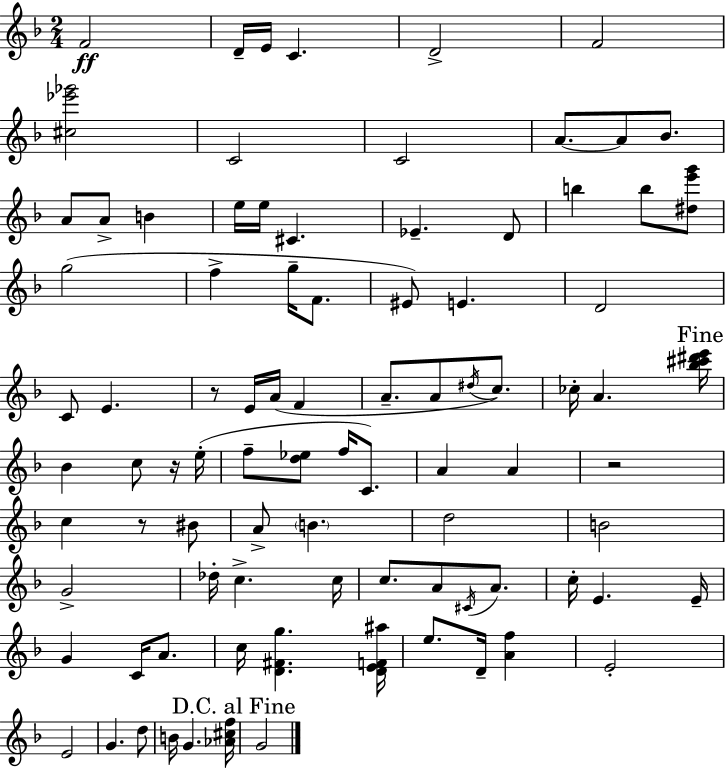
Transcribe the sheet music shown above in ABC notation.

X:1
T:
M:2/4
L:1/8
K:F
!ff!F4 | !tenuto!D/2 E/2 C3 | !accent!D4 | F4 |
[^c_e'_g']4 | C4 | C4 | A3/2- A B3/2 |
A !accent!A =B2 | e/2 e/2 ^C3 | !tenuto!_E3 D | =b2 =b [^de'g'] |
(g4 | !accent!f2 !tenuto!g/2 F3/2 | ^E) =E3 | D4 |
C E3 | z E/2 (A/2 F2 | !tenuto!A3/2 A {/^d/2} c3/2) | ._c/2 A3 [b^c'^d'e']/2 "^Fine"|
B2 c z/2 (.e/2 | !tenuto!f [d_e] f/2 C3/2) | A2 A2 | z4 |
c2 z ^B | !accent!A =B3 | d4 | =B4 |
!accent!G4 | ._d/2 !accent!c3 c/2 | c3/2 A {/^C/2} A3/2 | .c/2 E3 !tenuto!E/2 |
G2 C/2 A3/2 | c/2 [D^Fg]3 [DE=F^a]/2 | e3/2 !tenuto!D/2 [Af]2 | .E4 |
E4 | G3 d | =B/2 G3 [_A^cf]/2 | G4 "^D.C. al Fine"|]